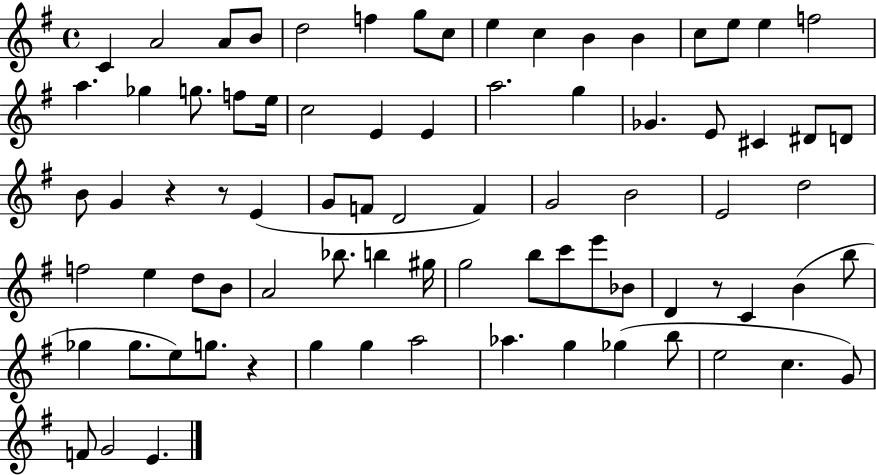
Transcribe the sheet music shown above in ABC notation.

X:1
T:
M:C
L:1/8
K:G
C2 A4 A B | d4 =f2 g c | e2 c2 B2 B2 | c e e2 =f4 |
a3 _g2 =g3/2 =f e/2 | c4 E2 E2 | a6 g2 | _G3 E ^C2 ^D =D |
B G2 z2 z (E2 | G =F D4 =F2) | G4 B4 | E4 d4 |
=f4 e2 d B | A4 _b3/2 =b2 ^g/2 | g4 b c' e' _B | D2 z C2 (B2 b |
_g2 _g3/2 e) =g3/2 z2 | g2 g2 a4 | _a3 g2 (_g2 b | e4 c3 G) |
=F G4 E3 |]